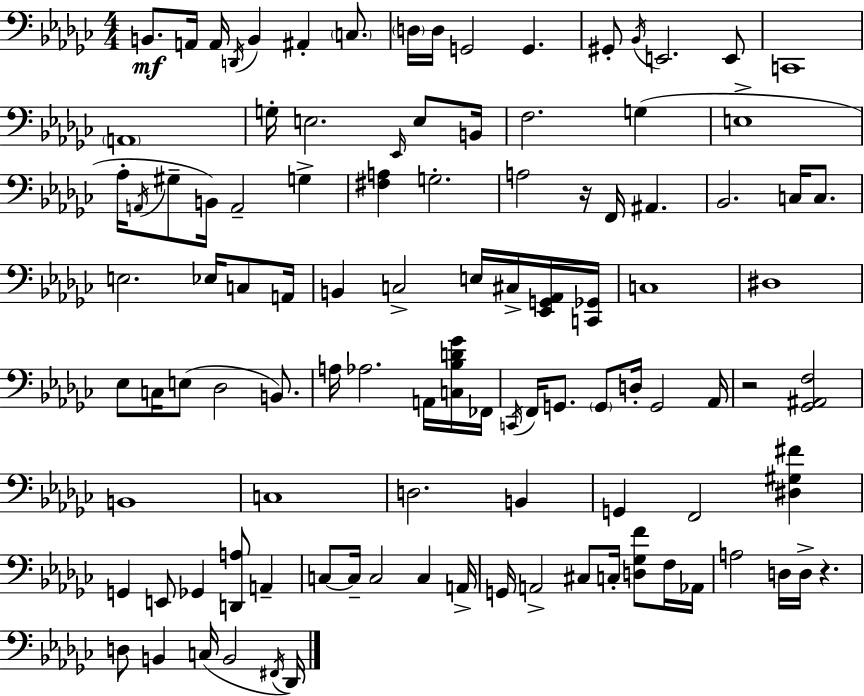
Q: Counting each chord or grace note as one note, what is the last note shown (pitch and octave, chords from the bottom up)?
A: Db2